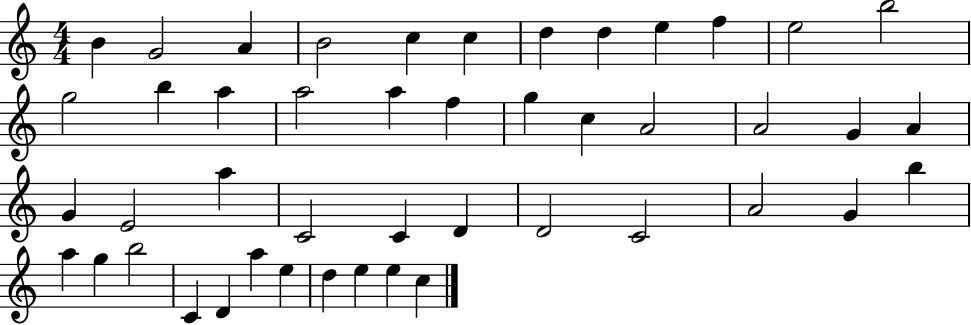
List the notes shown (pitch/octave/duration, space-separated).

B4/q G4/h A4/q B4/h C5/q C5/q D5/q D5/q E5/q F5/q E5/h B5/h G5/h B5/q A5/q A5/h A5/q F5/q G5/q C5/q A4/h A4/h G4/q A4/q G4/q E4/h A5/q C4/h C4/q D4/q D4/h C4/h A4/h G4/q B5/q A5/q G5/q B5/h C4/q D4/q A5/q E5/q D5/q E5/q E5/q C5/q